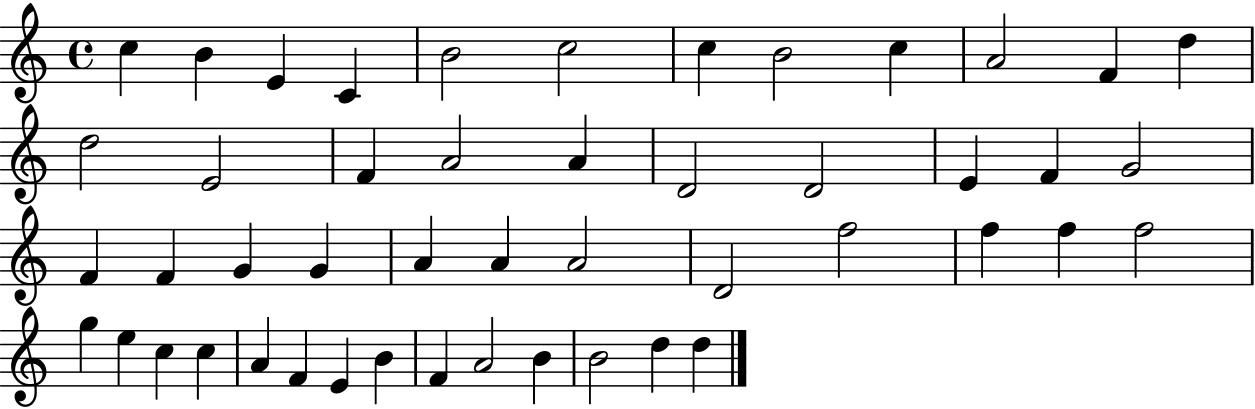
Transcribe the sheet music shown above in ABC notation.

X:1
T:
M:C
L:1/8
K:C
c2 B2 E2 C2 | B4 c4 | c2 B4 c2 | A4 F2 d2 |
d4 E4 | F2 A4 A2 | D4 D4 | E2 F2 G4 |
F2 F2 G2 G2 | A2 A2 A4 | D4 f4 | f2 f2 f4 |
g2 e2 c2 c2 | A2 F2 E2 B2 | F2 A4 B2 | B4 d2 d2 |]